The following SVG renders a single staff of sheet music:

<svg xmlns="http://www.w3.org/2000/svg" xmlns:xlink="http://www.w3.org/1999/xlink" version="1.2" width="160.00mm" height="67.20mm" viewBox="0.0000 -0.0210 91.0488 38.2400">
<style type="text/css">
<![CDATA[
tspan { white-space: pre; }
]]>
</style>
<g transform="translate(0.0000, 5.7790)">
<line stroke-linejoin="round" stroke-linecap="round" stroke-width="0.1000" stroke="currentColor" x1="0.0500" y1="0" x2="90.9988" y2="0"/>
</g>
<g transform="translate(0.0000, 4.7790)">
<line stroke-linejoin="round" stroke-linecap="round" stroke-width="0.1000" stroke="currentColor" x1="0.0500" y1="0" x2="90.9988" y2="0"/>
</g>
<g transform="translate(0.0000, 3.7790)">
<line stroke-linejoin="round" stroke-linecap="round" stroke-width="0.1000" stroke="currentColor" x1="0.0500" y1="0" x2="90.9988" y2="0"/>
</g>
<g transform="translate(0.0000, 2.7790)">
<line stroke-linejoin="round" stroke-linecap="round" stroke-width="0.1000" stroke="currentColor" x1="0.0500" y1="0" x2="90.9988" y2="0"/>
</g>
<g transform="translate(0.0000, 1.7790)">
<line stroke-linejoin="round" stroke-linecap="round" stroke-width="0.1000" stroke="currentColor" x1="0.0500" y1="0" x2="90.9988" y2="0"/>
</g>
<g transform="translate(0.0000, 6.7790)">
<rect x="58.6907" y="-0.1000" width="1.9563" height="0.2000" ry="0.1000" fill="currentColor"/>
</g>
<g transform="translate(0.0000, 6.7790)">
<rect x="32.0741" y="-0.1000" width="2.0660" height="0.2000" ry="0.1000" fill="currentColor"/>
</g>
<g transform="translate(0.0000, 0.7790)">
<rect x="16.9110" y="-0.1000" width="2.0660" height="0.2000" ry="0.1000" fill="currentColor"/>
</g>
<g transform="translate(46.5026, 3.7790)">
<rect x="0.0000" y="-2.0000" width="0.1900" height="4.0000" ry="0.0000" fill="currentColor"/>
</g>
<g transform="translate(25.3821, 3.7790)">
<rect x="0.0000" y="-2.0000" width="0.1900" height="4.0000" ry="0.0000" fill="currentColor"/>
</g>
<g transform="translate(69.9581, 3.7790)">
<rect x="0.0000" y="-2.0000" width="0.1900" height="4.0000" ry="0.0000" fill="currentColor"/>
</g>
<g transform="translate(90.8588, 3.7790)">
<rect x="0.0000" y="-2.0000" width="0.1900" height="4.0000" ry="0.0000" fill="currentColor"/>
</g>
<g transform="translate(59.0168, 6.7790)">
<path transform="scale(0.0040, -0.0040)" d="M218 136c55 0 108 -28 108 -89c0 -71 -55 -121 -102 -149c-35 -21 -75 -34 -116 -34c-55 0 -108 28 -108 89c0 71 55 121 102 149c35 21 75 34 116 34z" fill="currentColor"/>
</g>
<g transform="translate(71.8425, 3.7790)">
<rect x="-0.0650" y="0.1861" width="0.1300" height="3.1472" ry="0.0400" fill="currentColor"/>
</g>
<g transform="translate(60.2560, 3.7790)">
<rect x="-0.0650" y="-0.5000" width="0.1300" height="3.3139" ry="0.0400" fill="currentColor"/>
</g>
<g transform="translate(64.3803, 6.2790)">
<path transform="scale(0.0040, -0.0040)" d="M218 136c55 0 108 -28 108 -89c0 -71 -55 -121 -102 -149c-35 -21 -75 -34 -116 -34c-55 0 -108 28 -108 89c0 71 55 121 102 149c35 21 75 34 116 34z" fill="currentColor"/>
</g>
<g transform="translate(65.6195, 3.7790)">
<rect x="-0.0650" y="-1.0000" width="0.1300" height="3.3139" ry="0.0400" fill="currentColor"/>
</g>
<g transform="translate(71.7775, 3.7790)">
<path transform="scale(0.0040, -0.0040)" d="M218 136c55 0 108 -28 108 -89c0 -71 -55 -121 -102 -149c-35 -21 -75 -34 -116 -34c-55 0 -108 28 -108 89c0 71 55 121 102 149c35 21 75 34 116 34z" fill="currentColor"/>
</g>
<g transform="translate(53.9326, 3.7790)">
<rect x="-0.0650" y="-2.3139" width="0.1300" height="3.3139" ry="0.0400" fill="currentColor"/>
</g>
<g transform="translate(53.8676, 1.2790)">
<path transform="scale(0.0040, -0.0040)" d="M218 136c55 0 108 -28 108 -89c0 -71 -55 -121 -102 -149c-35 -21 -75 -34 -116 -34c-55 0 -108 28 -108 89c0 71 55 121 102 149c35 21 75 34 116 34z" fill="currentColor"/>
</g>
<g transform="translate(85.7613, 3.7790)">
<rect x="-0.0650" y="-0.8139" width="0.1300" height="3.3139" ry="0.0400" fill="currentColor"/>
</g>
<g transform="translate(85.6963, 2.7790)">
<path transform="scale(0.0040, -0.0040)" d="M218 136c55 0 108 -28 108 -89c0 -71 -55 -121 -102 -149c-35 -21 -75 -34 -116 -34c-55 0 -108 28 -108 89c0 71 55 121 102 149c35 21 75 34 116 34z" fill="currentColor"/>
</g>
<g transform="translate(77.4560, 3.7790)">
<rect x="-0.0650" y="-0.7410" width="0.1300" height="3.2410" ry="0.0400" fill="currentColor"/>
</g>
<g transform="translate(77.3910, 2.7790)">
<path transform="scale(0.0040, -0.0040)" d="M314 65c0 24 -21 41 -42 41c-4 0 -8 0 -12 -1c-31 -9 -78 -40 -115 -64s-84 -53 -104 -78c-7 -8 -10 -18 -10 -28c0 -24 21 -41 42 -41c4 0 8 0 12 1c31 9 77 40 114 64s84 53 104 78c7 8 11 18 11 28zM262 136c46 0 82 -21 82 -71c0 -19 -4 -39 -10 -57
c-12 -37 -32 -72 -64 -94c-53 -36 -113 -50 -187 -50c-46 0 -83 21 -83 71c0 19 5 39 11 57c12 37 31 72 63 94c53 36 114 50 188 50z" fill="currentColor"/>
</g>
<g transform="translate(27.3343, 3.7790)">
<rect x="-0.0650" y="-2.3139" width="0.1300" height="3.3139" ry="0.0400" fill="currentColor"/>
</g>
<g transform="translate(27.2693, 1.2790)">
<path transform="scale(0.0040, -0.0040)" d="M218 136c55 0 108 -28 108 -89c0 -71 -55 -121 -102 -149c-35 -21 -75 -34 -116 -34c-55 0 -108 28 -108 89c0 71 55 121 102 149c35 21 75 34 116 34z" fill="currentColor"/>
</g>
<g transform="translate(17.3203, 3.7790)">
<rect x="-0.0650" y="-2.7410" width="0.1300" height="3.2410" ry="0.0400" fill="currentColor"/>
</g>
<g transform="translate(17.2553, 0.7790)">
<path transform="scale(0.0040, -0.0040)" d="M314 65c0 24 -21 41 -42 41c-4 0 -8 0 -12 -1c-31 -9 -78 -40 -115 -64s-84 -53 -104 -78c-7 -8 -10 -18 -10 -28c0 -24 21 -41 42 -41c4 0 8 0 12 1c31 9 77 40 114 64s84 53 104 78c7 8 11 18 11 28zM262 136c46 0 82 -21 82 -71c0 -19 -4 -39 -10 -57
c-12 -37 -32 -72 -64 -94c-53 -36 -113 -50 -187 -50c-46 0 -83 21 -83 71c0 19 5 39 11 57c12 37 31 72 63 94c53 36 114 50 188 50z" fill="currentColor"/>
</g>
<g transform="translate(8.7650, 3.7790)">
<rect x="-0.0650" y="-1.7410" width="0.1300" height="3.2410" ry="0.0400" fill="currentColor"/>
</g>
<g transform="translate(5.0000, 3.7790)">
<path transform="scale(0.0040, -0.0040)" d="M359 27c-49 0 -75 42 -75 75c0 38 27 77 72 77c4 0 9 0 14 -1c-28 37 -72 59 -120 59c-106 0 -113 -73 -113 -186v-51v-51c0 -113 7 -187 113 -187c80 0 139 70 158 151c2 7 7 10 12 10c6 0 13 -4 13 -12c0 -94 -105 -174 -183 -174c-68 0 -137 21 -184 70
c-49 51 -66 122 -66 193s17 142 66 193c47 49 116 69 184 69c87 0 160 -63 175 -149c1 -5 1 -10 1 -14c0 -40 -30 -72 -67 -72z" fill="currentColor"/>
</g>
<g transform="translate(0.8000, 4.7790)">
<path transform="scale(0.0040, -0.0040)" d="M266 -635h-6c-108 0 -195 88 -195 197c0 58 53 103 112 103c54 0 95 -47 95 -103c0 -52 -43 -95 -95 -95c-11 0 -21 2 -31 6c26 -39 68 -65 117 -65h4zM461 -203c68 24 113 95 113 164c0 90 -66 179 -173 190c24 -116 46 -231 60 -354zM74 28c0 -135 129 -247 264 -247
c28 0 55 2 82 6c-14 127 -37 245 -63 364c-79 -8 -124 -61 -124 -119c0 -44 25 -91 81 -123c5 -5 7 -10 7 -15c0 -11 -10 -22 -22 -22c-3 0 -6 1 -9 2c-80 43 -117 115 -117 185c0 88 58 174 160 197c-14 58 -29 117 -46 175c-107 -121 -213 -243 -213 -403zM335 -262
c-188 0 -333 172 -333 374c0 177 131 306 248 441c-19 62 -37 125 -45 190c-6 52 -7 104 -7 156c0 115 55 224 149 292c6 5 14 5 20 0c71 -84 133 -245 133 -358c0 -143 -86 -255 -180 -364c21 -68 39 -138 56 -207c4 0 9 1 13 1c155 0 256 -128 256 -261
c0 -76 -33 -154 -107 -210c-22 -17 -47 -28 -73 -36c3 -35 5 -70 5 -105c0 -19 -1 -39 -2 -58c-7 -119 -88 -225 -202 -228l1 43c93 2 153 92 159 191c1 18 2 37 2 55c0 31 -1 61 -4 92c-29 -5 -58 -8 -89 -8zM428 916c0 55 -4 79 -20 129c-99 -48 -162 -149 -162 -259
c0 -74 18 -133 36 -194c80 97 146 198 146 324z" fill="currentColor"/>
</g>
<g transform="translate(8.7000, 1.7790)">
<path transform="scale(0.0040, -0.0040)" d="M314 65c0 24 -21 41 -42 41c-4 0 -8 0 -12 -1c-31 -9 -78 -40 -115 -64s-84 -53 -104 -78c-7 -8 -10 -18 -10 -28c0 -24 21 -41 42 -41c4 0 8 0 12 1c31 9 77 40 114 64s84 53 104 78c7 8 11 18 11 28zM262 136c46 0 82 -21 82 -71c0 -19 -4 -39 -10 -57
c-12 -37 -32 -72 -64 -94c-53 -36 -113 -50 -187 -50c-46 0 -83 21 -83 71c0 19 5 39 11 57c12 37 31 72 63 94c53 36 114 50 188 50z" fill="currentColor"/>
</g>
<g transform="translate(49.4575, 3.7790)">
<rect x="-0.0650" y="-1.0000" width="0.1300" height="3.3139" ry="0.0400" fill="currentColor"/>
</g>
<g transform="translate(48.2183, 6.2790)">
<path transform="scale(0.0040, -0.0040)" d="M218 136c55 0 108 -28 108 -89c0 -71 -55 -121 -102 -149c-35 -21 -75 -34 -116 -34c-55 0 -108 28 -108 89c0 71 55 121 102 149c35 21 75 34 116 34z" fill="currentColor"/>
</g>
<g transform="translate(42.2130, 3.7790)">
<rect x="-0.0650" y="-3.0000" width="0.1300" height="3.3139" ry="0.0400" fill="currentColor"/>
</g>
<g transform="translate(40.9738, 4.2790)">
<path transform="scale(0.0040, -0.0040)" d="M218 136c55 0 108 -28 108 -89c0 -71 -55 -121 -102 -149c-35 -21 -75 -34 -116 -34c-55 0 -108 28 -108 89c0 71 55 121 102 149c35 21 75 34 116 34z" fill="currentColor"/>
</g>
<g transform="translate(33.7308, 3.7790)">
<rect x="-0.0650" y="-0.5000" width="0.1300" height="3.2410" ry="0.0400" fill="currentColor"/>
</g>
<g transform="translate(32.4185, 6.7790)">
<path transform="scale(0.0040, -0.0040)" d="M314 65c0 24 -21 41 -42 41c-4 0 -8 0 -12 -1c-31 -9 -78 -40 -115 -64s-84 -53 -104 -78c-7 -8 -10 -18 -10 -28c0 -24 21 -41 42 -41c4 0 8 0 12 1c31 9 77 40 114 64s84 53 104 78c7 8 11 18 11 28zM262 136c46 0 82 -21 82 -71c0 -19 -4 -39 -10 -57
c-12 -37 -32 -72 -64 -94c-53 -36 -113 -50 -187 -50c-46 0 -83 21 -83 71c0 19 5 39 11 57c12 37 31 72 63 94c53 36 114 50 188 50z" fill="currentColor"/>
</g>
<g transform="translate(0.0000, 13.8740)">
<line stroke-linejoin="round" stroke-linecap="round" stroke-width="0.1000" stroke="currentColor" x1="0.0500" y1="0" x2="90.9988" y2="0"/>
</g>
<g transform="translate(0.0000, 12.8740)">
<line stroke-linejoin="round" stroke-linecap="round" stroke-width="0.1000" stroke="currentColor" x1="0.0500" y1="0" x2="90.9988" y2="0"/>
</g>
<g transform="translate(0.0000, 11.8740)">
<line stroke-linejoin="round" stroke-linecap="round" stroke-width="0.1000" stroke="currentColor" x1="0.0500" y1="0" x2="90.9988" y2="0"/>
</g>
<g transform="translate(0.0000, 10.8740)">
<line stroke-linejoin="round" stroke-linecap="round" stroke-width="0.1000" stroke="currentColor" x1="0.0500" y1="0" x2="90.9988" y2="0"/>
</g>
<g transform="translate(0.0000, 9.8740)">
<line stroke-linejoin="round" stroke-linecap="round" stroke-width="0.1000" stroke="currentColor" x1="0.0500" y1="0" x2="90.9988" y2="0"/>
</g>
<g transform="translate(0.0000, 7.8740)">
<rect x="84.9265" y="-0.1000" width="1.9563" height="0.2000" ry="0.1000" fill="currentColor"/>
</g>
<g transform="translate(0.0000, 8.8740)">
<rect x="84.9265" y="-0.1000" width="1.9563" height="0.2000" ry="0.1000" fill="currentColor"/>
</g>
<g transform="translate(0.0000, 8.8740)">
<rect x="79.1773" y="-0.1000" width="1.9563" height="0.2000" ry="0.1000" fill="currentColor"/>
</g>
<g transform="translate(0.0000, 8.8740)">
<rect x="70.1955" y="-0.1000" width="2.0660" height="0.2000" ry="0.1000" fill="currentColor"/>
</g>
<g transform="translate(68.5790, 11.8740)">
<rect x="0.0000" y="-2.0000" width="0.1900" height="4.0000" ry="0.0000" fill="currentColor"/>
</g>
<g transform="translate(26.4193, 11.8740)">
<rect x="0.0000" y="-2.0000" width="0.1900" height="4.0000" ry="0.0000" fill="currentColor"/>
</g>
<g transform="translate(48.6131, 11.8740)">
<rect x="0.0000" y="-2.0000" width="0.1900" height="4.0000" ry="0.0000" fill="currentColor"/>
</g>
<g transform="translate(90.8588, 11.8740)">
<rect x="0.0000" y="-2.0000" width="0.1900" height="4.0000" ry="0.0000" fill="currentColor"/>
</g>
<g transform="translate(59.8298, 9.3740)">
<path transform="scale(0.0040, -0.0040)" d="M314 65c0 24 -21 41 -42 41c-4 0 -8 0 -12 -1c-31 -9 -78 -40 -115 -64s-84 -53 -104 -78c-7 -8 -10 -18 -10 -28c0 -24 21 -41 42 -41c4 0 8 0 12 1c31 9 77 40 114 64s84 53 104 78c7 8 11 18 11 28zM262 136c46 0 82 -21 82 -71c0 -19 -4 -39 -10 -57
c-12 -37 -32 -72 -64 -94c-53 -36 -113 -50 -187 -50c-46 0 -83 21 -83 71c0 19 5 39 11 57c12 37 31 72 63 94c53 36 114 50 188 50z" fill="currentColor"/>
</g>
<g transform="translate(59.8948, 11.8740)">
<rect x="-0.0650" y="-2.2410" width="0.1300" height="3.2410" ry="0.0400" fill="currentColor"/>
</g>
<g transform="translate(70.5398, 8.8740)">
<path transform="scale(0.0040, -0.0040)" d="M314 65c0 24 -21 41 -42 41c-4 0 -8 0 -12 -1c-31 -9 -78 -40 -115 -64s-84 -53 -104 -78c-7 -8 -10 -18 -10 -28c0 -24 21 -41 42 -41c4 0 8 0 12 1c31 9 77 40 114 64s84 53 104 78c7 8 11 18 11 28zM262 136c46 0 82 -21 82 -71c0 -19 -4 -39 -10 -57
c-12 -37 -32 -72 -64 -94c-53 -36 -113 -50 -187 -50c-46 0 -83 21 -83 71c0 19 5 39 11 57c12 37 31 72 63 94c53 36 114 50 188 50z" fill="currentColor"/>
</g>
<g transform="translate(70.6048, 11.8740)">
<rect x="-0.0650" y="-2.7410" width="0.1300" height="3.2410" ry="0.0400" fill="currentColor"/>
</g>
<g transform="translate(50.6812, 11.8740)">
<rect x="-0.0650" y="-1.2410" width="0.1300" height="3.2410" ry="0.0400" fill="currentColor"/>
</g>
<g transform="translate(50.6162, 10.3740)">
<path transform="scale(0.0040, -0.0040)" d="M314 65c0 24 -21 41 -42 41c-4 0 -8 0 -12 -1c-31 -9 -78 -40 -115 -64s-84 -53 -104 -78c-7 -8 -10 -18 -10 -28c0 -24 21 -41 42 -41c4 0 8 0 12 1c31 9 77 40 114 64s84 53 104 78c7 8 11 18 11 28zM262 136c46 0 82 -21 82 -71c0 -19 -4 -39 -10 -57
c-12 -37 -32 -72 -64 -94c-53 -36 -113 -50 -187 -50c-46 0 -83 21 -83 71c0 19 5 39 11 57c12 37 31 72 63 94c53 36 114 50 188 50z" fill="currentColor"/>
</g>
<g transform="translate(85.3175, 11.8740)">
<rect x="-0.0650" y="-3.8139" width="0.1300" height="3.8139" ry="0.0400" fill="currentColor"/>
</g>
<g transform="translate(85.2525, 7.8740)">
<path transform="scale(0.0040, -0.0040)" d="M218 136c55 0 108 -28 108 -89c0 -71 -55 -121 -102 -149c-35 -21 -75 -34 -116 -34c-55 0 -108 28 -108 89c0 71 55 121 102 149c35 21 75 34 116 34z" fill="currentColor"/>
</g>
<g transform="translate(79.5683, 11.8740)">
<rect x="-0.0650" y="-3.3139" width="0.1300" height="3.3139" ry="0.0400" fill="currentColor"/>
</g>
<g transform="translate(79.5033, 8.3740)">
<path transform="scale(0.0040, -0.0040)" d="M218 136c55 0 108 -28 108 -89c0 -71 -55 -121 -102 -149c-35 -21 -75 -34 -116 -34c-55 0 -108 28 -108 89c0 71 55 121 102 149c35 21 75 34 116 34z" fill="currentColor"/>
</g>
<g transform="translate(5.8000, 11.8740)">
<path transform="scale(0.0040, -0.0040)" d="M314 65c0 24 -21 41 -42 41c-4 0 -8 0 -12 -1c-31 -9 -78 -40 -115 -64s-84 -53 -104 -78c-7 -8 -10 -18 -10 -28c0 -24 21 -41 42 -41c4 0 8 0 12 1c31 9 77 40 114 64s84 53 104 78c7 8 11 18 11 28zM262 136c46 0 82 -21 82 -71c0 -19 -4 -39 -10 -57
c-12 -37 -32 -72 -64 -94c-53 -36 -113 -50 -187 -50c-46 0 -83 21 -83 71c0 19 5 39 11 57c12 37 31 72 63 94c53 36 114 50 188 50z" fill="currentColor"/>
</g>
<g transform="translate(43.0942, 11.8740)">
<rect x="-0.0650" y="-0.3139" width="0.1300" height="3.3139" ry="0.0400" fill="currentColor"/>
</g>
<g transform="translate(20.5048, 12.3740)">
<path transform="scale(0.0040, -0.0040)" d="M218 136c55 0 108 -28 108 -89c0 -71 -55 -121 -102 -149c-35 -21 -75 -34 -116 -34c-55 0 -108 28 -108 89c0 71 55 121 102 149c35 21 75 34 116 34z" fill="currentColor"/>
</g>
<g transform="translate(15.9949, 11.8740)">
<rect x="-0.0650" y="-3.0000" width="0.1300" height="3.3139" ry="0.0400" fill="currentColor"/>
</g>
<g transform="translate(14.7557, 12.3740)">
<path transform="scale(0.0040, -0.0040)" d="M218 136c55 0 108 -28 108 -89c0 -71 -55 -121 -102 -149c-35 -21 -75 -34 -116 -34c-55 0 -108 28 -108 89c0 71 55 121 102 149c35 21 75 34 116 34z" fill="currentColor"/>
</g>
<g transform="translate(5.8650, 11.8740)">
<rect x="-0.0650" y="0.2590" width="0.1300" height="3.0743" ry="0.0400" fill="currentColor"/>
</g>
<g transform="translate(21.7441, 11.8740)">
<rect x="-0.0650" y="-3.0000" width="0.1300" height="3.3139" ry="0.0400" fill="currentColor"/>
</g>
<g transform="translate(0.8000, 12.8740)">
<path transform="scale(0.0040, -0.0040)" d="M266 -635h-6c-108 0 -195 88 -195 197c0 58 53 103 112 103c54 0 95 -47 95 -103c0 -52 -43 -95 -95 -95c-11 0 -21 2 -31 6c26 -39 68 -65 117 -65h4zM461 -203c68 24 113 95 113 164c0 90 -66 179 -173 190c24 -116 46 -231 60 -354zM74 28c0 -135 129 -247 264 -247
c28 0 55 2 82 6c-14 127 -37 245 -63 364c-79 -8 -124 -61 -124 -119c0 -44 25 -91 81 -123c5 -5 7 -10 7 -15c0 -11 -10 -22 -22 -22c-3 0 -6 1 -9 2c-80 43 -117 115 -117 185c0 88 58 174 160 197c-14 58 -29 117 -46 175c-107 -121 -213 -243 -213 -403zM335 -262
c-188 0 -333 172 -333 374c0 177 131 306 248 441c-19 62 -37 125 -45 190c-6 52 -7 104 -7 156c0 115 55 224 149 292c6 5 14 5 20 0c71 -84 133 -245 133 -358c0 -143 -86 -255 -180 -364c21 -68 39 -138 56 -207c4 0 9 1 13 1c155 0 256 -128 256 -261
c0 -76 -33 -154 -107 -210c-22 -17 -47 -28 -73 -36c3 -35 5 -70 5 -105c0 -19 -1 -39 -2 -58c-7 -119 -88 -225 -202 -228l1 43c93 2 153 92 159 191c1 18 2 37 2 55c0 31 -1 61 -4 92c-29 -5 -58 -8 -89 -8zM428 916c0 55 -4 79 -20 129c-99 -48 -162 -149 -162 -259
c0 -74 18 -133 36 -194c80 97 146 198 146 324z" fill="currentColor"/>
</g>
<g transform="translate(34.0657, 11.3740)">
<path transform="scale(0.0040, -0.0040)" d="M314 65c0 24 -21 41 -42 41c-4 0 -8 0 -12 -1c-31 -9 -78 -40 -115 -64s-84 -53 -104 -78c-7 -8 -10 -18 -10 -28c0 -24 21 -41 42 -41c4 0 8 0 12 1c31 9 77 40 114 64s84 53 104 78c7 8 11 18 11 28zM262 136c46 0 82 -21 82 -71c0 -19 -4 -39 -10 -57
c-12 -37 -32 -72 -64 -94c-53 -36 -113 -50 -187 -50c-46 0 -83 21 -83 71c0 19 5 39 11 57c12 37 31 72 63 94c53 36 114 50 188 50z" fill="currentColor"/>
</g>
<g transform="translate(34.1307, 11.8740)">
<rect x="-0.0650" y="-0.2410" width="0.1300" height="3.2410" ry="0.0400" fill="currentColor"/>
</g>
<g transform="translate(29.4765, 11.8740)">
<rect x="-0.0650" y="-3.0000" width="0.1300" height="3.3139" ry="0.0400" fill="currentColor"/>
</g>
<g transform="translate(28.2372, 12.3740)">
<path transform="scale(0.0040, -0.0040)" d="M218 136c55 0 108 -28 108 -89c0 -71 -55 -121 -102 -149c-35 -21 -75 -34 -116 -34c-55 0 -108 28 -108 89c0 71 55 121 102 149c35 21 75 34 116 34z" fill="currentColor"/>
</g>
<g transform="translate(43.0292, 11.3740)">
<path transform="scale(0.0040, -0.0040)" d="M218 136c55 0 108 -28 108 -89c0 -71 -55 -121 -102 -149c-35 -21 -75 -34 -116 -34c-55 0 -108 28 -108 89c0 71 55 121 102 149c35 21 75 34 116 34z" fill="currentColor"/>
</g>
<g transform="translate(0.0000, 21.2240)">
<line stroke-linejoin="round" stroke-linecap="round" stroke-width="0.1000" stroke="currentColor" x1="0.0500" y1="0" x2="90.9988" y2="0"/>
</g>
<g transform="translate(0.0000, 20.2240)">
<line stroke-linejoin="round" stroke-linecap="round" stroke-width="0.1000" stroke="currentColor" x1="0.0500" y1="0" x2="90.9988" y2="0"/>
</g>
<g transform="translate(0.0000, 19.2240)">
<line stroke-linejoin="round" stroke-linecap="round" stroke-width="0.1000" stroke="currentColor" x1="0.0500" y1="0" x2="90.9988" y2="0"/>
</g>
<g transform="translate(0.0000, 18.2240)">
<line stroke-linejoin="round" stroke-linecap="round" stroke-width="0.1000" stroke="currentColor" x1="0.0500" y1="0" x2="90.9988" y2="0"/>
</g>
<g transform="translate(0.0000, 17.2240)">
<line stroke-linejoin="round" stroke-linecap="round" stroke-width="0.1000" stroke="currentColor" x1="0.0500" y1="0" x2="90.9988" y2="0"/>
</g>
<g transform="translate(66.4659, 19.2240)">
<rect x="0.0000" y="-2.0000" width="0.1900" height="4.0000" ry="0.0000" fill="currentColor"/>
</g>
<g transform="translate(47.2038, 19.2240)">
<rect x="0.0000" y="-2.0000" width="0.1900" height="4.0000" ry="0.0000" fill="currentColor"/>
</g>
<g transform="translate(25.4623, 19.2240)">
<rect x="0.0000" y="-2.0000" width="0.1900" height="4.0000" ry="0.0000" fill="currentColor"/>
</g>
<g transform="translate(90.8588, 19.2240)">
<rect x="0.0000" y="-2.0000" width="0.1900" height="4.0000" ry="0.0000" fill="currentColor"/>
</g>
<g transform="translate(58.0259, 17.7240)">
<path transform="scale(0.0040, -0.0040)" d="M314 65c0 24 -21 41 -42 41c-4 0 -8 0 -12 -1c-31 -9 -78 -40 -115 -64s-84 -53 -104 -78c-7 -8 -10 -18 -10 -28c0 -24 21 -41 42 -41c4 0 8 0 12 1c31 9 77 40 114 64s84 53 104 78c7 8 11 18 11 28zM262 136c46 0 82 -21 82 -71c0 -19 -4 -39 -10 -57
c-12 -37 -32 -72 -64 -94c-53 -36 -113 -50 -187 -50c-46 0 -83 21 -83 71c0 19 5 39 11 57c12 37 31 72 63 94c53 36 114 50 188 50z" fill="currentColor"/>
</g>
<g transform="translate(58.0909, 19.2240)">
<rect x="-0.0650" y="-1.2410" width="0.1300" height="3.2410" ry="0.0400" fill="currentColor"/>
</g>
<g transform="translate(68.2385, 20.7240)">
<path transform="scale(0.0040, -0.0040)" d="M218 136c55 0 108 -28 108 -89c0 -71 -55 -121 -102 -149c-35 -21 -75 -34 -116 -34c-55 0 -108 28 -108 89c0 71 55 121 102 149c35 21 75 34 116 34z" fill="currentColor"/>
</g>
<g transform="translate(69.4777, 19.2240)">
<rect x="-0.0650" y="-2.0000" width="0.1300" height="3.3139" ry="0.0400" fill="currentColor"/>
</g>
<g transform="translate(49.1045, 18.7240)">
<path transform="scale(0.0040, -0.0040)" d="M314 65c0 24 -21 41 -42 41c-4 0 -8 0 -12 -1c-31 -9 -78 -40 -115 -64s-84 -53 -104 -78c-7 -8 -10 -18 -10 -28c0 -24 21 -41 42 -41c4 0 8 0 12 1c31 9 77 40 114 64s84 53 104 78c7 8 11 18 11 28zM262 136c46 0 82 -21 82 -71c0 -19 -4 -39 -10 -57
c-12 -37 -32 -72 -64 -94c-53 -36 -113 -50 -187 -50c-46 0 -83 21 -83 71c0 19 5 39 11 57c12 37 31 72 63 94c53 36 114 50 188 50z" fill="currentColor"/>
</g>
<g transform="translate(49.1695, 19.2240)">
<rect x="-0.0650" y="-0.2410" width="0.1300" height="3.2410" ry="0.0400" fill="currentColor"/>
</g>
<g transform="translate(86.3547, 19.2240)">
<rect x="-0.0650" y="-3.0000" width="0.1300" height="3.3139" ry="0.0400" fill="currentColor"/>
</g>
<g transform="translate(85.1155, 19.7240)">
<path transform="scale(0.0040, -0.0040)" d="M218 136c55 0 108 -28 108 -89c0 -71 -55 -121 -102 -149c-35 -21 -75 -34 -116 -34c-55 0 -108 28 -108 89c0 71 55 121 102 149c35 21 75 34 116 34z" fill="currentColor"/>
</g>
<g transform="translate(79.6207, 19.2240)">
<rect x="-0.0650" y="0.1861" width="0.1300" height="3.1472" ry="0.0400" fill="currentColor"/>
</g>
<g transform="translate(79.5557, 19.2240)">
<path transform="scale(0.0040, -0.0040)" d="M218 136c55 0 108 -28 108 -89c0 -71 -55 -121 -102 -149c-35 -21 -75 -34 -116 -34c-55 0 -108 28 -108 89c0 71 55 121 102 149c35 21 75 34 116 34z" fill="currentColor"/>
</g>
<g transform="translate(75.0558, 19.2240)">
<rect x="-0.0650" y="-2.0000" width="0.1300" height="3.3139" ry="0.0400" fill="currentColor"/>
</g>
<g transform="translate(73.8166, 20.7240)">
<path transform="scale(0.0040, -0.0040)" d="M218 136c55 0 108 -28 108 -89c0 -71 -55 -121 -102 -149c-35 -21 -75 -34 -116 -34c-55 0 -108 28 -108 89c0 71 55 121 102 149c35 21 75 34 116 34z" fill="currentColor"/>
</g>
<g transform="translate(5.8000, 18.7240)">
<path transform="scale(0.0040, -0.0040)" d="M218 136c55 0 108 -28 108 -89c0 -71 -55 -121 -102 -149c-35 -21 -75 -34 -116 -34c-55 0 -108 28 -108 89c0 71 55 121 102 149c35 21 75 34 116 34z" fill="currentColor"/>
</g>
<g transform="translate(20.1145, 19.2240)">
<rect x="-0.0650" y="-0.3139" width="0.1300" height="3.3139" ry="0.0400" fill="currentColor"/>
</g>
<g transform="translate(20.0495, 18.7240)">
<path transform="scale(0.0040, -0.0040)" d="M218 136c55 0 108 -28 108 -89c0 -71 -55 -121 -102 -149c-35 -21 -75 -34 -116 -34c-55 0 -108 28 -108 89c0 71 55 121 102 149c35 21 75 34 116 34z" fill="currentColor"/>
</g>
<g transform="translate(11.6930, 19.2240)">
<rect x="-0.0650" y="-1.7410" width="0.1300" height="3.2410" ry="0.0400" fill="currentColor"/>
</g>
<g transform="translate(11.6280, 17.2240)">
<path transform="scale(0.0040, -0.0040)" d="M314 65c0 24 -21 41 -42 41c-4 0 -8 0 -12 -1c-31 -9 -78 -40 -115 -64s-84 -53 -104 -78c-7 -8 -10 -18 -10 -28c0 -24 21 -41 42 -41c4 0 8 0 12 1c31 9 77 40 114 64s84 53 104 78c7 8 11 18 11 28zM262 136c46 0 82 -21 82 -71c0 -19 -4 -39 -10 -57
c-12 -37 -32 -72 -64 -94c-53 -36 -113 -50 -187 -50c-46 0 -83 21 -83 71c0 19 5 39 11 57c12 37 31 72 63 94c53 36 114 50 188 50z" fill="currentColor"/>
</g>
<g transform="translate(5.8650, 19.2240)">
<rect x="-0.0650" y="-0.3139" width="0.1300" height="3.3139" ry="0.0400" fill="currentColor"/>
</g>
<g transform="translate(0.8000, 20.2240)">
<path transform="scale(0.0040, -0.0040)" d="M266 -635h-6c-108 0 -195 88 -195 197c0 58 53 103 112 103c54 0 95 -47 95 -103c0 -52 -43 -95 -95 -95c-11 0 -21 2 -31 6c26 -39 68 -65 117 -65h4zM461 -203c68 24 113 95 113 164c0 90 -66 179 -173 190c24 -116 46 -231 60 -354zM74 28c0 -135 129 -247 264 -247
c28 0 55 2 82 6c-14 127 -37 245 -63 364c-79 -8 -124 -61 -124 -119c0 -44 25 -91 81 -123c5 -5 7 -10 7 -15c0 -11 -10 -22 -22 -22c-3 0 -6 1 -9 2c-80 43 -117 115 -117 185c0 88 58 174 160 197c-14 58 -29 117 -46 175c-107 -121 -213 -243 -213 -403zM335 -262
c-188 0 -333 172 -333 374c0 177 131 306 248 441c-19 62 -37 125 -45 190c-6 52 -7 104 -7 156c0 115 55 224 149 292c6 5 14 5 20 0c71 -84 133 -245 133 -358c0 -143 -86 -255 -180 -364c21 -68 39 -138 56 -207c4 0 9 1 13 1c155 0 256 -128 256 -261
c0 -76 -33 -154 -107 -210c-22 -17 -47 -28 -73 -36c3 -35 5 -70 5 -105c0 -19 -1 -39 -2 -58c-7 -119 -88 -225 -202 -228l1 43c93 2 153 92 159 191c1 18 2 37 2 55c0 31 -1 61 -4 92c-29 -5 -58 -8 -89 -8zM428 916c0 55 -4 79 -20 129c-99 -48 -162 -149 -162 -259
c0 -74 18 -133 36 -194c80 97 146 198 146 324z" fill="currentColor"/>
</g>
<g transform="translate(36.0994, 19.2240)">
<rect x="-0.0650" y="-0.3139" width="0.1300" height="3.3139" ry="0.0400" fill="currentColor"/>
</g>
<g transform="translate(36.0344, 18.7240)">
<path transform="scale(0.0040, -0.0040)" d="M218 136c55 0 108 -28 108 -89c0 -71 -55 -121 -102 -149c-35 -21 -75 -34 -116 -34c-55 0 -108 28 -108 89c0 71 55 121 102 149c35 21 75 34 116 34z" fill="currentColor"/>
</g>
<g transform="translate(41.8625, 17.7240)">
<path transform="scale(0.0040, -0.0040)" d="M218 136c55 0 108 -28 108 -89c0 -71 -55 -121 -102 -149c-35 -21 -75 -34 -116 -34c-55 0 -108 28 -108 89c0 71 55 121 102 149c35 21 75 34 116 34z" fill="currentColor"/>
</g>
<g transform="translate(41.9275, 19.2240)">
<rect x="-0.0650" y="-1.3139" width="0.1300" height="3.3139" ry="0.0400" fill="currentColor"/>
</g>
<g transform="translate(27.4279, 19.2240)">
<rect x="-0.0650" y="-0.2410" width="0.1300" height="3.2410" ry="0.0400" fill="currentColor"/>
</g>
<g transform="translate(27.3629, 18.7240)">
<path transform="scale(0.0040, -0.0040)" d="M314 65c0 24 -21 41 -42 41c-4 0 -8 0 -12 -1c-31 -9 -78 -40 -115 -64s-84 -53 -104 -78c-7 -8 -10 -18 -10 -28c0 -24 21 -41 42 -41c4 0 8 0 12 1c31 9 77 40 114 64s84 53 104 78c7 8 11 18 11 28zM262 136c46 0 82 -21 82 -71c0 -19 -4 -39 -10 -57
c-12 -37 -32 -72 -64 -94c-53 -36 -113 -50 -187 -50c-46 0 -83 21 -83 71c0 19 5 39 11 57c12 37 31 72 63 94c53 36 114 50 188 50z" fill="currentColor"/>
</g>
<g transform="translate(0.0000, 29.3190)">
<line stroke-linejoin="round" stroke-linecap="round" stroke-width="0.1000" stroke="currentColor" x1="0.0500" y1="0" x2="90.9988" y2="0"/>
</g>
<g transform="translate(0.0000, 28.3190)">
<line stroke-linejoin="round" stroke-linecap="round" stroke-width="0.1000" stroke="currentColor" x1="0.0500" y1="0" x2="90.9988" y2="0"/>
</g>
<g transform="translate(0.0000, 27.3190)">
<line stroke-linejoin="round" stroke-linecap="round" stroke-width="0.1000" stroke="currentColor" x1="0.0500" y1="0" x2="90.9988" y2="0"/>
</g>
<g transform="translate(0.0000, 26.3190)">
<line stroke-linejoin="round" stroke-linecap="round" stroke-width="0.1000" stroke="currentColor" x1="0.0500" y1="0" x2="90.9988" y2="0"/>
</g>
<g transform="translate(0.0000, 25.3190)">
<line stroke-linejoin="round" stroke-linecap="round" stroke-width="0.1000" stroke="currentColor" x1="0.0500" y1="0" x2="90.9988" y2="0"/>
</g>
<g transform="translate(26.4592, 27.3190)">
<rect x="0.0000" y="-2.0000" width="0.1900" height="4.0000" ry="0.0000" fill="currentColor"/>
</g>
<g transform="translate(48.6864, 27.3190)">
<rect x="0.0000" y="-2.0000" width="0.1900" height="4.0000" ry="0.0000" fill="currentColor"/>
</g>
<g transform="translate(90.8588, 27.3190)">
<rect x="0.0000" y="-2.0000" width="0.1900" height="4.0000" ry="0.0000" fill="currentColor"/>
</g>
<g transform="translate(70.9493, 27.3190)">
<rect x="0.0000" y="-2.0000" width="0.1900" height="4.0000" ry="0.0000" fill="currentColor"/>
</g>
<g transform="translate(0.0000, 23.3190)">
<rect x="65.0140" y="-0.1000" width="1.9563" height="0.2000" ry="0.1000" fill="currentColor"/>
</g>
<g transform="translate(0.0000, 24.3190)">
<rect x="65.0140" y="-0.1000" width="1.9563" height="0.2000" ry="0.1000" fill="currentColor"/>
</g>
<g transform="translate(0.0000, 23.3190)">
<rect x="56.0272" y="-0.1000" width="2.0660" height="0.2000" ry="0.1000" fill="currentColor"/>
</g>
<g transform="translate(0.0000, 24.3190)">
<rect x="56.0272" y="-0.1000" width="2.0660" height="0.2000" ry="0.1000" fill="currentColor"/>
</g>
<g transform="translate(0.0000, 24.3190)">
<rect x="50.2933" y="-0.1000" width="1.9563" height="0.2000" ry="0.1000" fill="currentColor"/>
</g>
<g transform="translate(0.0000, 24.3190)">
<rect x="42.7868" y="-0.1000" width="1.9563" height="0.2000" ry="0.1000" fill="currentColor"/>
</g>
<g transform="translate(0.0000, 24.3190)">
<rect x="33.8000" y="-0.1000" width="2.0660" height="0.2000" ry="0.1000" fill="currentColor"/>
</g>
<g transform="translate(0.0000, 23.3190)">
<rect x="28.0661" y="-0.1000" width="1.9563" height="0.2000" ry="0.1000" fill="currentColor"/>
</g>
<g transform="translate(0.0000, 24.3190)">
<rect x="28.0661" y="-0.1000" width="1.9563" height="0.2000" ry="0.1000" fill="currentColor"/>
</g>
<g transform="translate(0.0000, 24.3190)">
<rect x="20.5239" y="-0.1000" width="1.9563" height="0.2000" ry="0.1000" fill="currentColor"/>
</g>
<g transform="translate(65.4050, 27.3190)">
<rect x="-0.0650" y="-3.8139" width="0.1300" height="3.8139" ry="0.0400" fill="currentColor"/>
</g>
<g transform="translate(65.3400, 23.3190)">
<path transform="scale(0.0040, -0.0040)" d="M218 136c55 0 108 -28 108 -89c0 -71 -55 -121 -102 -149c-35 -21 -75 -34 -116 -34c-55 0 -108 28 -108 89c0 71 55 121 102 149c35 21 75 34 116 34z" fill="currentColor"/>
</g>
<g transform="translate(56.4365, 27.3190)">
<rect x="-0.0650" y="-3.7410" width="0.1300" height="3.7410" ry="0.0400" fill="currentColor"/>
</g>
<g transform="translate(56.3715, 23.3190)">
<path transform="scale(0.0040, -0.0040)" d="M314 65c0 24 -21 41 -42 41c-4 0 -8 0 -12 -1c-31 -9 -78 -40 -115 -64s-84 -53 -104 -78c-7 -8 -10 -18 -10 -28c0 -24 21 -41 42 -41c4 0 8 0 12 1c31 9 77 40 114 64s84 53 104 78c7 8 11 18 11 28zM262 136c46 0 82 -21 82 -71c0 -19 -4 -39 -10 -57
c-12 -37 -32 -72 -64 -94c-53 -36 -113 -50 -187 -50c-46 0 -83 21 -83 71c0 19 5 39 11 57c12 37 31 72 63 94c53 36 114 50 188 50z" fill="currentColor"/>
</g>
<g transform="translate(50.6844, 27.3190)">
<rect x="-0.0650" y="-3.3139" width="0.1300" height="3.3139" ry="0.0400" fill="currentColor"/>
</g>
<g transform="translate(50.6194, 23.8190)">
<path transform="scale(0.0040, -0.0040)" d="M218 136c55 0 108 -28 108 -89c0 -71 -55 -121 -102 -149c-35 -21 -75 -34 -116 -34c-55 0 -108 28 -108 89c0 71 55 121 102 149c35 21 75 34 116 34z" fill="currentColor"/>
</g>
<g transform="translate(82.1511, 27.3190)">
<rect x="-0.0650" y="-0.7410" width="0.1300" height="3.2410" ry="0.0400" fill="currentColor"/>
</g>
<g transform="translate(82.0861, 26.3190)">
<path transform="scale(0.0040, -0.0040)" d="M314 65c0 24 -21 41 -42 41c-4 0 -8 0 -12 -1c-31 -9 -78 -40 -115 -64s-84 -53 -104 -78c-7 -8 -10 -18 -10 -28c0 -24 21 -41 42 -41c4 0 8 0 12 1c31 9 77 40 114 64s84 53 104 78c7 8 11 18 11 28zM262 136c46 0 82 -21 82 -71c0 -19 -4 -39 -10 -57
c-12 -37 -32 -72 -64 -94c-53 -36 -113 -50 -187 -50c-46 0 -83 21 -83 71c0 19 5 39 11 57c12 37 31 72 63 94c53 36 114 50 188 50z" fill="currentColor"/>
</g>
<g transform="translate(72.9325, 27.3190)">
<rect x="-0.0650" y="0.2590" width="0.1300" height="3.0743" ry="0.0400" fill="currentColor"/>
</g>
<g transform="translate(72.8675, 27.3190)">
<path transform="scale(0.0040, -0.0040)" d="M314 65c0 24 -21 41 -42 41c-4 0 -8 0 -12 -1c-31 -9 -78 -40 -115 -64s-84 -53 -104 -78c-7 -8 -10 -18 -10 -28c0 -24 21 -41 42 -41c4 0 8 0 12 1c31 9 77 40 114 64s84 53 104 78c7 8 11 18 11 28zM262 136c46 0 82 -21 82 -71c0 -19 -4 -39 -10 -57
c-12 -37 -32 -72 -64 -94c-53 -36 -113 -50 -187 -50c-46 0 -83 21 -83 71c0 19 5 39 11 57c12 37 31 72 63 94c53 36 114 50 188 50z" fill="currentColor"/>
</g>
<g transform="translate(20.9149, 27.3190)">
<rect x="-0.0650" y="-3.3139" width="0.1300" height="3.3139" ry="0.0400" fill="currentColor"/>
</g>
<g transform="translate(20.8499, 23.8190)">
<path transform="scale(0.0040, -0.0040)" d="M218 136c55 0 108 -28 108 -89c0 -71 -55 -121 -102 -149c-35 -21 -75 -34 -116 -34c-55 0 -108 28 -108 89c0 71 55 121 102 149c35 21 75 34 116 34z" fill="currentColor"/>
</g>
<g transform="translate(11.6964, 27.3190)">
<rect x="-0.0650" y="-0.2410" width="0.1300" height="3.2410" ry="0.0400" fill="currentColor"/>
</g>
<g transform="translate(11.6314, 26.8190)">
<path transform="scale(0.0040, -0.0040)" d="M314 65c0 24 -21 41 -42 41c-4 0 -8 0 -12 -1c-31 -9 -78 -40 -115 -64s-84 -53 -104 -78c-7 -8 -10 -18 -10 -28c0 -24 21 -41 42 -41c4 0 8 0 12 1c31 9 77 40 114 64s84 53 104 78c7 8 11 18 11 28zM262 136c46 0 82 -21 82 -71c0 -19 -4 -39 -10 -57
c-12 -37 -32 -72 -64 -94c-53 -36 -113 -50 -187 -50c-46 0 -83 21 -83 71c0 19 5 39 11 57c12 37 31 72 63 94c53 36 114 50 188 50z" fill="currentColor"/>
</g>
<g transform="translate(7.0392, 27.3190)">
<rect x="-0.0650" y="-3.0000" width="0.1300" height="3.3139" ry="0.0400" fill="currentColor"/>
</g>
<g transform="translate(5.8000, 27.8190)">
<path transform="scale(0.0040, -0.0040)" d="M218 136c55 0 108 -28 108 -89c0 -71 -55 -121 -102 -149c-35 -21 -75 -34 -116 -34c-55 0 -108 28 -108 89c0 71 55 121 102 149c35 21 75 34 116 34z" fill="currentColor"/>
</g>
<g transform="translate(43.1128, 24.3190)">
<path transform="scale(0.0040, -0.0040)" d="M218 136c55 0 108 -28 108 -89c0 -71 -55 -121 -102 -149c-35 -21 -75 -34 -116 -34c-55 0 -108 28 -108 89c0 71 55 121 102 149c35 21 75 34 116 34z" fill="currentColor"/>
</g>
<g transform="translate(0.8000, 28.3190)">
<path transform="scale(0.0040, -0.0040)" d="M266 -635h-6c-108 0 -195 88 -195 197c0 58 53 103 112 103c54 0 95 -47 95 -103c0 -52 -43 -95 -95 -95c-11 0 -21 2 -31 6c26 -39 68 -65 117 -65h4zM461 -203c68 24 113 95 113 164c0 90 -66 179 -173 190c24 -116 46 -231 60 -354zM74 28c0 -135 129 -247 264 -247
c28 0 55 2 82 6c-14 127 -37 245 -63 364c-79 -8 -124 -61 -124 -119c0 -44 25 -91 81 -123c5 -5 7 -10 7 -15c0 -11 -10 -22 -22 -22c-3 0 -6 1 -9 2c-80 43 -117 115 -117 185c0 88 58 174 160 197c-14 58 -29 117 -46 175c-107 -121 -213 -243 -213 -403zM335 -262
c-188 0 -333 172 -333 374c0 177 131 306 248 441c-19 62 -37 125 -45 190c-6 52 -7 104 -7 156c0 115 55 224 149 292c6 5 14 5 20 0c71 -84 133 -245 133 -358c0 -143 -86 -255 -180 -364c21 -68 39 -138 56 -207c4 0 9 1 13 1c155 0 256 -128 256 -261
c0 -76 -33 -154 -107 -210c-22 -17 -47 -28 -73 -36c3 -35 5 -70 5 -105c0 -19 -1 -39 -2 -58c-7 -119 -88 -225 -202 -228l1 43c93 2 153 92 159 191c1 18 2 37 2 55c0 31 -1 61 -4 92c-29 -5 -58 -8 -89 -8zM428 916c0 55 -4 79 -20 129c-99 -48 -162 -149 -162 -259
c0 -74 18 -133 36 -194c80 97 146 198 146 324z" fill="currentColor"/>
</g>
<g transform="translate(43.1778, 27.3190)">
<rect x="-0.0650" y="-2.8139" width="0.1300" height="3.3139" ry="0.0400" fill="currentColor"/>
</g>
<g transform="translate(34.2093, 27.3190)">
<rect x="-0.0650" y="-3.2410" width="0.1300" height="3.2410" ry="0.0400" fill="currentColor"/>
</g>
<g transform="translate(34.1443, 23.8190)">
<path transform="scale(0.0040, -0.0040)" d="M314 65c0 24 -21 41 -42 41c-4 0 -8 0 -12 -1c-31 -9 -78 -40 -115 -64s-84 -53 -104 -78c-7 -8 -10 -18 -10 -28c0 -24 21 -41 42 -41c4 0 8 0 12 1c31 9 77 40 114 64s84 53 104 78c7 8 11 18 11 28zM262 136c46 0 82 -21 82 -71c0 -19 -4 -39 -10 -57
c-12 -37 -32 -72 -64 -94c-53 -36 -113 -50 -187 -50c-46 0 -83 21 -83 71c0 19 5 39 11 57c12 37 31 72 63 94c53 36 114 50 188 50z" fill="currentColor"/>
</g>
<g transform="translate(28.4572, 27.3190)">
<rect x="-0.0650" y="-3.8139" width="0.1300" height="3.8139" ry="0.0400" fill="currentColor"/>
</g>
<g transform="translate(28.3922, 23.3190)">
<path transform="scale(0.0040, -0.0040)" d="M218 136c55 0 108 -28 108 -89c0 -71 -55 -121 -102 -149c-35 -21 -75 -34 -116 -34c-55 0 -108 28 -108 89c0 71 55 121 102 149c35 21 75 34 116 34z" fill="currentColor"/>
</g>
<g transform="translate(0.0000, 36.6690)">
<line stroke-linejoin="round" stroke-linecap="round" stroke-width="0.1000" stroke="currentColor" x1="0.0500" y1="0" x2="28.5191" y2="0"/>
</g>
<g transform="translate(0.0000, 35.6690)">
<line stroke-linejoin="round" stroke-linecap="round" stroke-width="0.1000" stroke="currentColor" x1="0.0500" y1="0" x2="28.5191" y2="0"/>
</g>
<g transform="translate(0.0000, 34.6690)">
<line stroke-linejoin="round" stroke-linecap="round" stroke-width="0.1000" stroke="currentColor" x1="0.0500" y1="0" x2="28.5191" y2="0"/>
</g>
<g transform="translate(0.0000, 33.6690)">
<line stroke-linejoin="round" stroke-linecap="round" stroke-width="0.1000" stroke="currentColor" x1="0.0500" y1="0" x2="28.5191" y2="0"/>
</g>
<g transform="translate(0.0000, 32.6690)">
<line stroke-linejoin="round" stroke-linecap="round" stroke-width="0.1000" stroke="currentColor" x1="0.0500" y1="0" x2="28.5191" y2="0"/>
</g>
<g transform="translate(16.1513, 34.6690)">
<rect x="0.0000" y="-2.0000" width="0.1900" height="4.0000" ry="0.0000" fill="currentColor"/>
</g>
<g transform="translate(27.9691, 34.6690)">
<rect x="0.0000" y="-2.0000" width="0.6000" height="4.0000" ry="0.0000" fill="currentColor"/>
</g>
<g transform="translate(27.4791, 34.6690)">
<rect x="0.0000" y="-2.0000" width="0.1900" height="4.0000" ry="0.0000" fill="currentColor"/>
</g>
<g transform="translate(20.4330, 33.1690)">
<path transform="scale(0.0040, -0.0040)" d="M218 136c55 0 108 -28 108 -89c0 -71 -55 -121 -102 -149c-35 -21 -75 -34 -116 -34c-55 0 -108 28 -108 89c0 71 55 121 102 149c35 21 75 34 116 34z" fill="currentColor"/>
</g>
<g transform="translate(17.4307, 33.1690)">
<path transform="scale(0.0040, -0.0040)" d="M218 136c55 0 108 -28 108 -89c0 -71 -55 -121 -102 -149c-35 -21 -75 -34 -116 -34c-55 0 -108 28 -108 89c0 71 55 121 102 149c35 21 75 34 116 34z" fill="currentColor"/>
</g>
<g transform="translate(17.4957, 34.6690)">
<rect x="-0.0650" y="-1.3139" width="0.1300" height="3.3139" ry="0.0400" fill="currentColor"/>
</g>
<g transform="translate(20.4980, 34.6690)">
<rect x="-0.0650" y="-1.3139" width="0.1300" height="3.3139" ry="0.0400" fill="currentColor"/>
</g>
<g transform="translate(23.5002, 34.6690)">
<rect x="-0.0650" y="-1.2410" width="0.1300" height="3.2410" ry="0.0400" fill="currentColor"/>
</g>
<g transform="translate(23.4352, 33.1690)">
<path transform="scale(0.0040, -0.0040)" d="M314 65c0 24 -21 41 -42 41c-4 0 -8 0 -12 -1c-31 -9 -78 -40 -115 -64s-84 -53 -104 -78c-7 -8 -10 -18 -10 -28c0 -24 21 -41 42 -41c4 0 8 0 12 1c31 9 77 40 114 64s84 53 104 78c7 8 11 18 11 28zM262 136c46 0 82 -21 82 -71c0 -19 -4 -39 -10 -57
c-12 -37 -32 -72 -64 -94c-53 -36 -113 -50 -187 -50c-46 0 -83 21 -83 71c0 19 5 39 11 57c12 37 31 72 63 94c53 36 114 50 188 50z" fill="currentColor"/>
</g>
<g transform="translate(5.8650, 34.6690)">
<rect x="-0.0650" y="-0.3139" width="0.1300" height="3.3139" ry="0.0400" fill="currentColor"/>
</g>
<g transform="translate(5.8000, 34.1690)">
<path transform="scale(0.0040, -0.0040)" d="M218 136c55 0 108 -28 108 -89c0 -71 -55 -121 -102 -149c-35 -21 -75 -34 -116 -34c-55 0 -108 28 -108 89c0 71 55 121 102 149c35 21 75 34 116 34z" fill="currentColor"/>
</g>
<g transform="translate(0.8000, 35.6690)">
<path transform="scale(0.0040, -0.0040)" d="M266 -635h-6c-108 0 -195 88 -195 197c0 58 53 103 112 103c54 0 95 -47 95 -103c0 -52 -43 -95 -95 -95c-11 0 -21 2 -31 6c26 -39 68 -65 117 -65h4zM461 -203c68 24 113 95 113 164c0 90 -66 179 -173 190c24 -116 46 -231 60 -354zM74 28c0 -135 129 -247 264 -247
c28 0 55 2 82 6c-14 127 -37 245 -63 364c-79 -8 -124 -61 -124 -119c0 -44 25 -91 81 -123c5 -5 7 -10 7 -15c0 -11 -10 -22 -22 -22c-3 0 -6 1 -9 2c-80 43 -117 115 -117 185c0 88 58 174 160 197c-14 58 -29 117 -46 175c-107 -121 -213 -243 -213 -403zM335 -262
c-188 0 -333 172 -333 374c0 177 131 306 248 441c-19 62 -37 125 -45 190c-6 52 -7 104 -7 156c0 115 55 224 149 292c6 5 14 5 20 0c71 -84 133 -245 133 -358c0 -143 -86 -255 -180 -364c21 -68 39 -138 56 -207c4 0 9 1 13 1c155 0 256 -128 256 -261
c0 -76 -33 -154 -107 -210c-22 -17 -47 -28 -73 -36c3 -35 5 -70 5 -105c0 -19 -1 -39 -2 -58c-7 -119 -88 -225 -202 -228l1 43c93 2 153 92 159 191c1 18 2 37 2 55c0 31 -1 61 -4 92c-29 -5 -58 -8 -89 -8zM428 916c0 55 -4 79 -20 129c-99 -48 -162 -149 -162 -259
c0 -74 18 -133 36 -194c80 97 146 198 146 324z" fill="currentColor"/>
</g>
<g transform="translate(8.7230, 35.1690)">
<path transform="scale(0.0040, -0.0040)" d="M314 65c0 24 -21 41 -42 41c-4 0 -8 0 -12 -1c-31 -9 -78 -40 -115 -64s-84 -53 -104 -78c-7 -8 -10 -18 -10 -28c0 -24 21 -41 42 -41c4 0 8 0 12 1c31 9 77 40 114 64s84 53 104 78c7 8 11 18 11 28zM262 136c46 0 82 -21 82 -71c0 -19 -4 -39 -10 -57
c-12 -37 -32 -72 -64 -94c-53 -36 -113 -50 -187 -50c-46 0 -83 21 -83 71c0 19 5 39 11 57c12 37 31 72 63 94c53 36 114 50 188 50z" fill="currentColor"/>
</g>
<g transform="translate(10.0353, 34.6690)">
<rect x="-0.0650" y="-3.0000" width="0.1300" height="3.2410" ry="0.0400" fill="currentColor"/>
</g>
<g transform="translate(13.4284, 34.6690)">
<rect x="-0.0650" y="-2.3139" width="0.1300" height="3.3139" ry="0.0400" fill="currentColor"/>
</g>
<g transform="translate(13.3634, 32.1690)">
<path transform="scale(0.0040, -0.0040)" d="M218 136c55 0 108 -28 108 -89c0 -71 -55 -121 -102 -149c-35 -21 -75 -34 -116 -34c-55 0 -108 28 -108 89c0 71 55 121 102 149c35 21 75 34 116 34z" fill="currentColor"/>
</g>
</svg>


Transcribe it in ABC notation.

X:1
T:
M:C
L:1/8
K:C
f4 a4 | g2 C4 A2 | D2 g2 C2 D2 | B2 d4 d2 |
B4 A2 A2 | A2 c4 c2 | e4 g4 | a4 b2 c'2 |
c2 f4 c2 | c4 c2 e2 | c4 e4 | F2 F2 B2 A2 |
A2 c4 b2 | c'2 b4 a2 | b2 c'4 c'2 | B4 d4 |
c2 A4 g2 | e2 e2 e4 |]